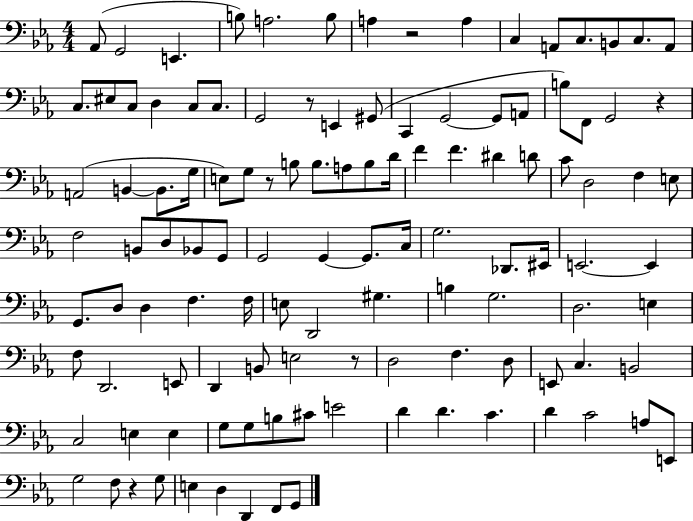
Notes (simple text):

Ab2/e G2/h E2/q. B3/e A3/h. B3/e A3/q R/h A3/q C3/q A2/e C3/e. B2/e C3/e. A2/e C3/e. E#3/e C3/e D3/q C3/e C3/e. G2/h R/e E2/q G#2/e C2/q G2/h G2/e A2/e B3/e F2/e G2/h R/q A2/h B2/q B2/e. G3/s E3/e G3/e R/e B3/e B3/e. A3/e B3/e D4/s F4/q F4/q. D#4/q D4/e C4/e D3/h F3/q E3/e F3/h B2/e D3/e Bb2/e G2/e G2/h G2/q G2/e. C3/s G3/h. Db2/e. E#2/s E2/h. E2/q G2/e. D3/e D3/q F3/q. F3/s E3/e D2/h G#3/q. B3/q G3/h. D3/h. E3/q F3/e D2/h. E2/e D2/q B2/e E3/h R/e D3/h F3/q. D3/e E2/e C3/q. B2/h C3/h E3/q E3/q G3/e G3/e B3/e C#4/e E4/h D4/q D4/q. C4/q. D4/q C4/h A3/e E2/e G3/h F3/e R/q G3/e E3/q D3/q D2/q F2/e G2/e